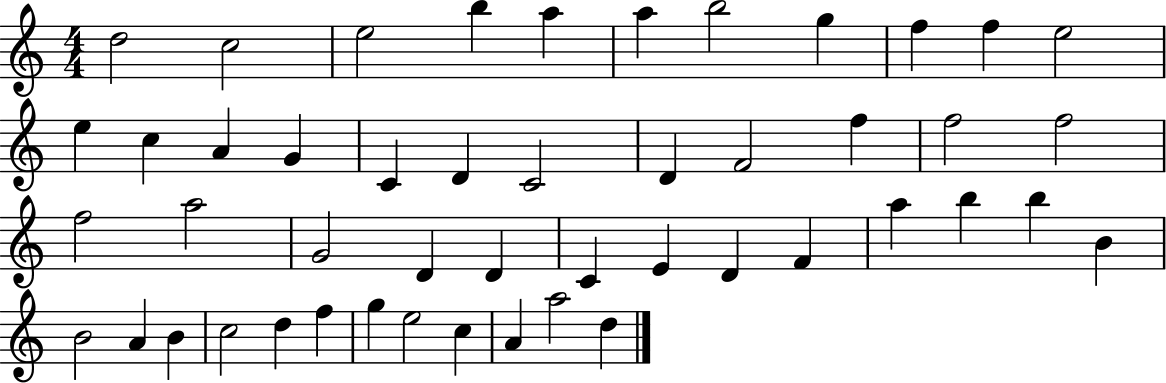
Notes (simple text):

D5/h C5/h E5/h B5/q A5/q A5/q B5/h G5/q F5/q F5/q E5/h E5/q C5/q A4/q G4/q C4/q D4/q C4/h D4/q F4/h F5/q F5/h F5/h F5/h A5/h G4/h D4/q D4/q C4/q E4/q D4/q F4/q A5/q B5/q B5/q B4/q B4/h A4/q B4/q C5/h D5/q F5/q G5/q E5/h C5/q A4/q A5/h D5/q